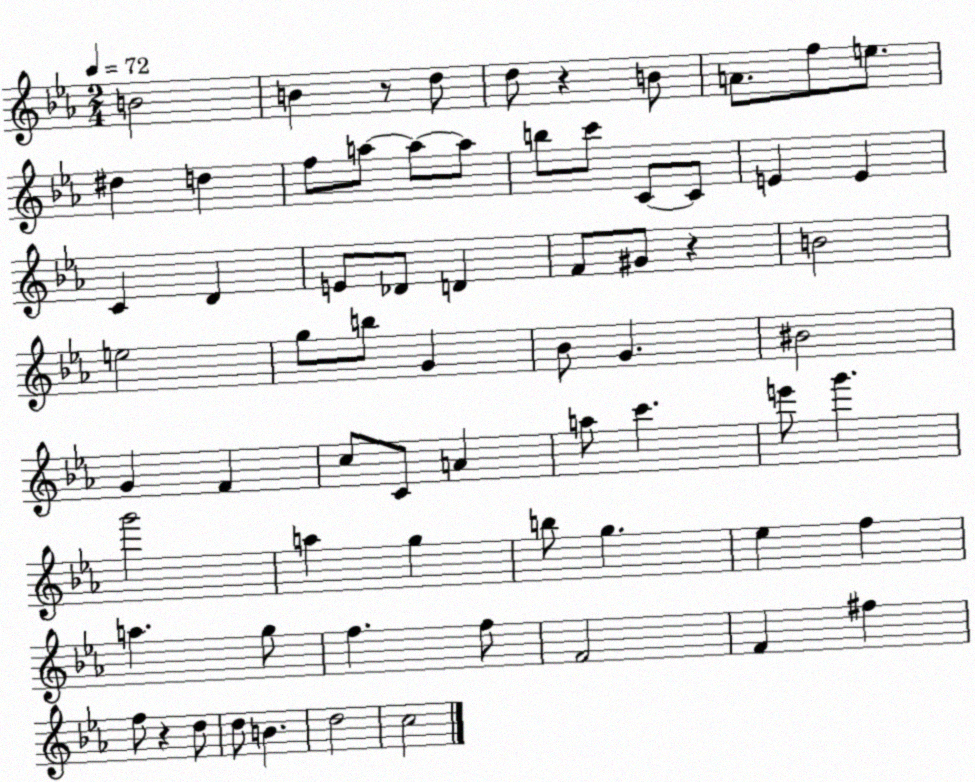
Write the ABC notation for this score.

X:1
T:
M:2/4
L:1/8
Q:1/4=72
K:Eb
=B4 | =B2 z d | d z2 =B | =A3/2 f =e3/2 |
^d2 =d2 | f =a- =a- =a | =b c' C- C | =E2 =E2 |
C2 D2 | =E _D =D2 | F ^G z2 | =B4 |
=e4 | g =b G2 | B G3 | ^B4 |
G2 F2 | c C =A2 | =a c'3 | =e' g'3 |
g'4 | =a2 g2 | =b g3 | e2 f2 |
=a3 g | f3 f | F4 | F2 ^f2 |
f z2 d | d =B3 | d4 | c4 |]